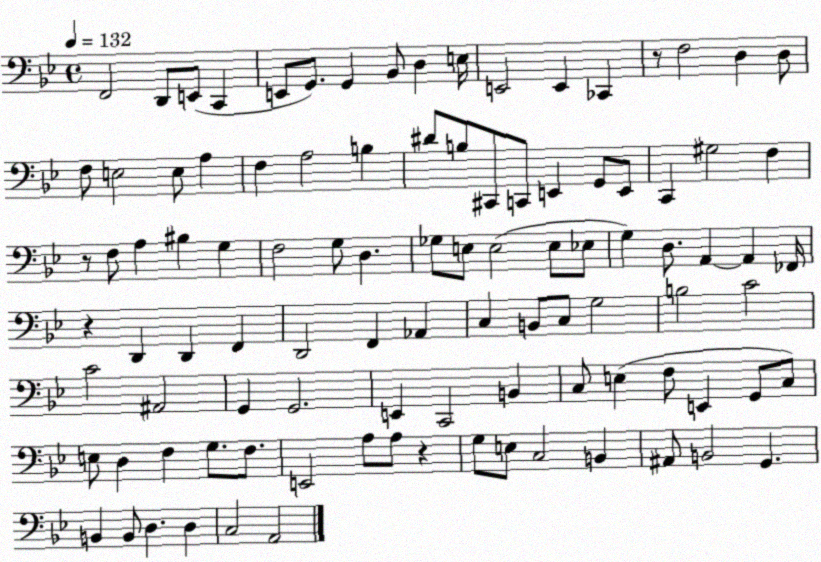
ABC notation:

X:1
T:
M:C
L:1/8
Q:1/4=132
K:Bb clef=bass
F,,4 D,, (=E,, C,,2 | =E,, G,,3/2) G,,2 B,, D,2 =E,/2 | =E,,4 =E,,2 _C,,2 | z F,4 D,2 D, |
F, =E,4 =E, A,2 | F,2 A,4 =B,2 | ^D =B, ^C,, =C,, =E,,2 G,, =E,, | C,,2 ^G,4 F,2 |
z F, A,2 ^B,2 G,2 | F,4 G, D,3 | _G, =E, (=E,4 =E, _E, | G,2) D,3/2 A,,2- A,,2 _F,,/2 |
z2 D,,2 D,,2 F,,2 | D,,4 F,,2 _A,,2 | C,2 =B,, C, G,4 | =B,4 C4 |
C4 ^A,,4 | G,,2 G,,6 | =E,,2 C,,4 =B,,2 | C, (=E,2 F, =E,,2 G,, C,) |
=E, D,2 F,2 G,3/2 F,3/2 | =E,,4 A, A, z2 | G, =E, C,4 =B,,2 | ^A,, =B,,4 G,,3 |
=B,,2 =B,, D,3 D,2 | C,4 A,,4 |]